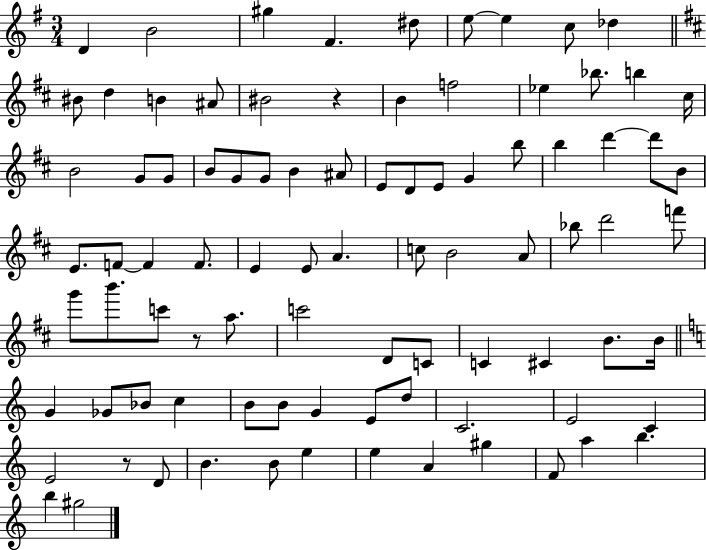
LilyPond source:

{
  \clef treble
  \numericTimeSignature
  \time 3/4
  \key g \major
  d'4 b'2 | gis''4 fis'4. dis''8 | e''8~ e''4 c''8 des''4 | \bar "||" \break \key d \major bis'8 d''4 b'4 ais'8 | bis'2 r4 | b'4 f''2 | ees''4 bes''8. b''4 cis''16 | \break b'2 g'8 g'8 | b'8 g'8 g'8 b'4 ais'8 | e'8 d'8 e'8 g'4 b''8 | b''4 d'''4~ d'''8 b'8 | \break e'8. f'8~ f'4 f'8. | e'4 e'8 a'4. | c''8 b'2 a'8 | bes''8 d'''2 f'''8 | \break g'''8 b'''8. c'''8 r8 a''8. | c'''2 d'8 c'8 | c'4 cis'4 b'8. b'16 | \bar "||" \break \key a \minor g'4 ges'8 bes'8 c''4 | b'8 b'8 g'4 e'8 d''8 | c'2. | e'2 c'4 | \break e'2 r8 d'8 | b'4. b'8 e''4 | e''4 a'4 gis''4 | f'8 a''4 b''4. | \break b''4 gis''2 | \bar "|."
}